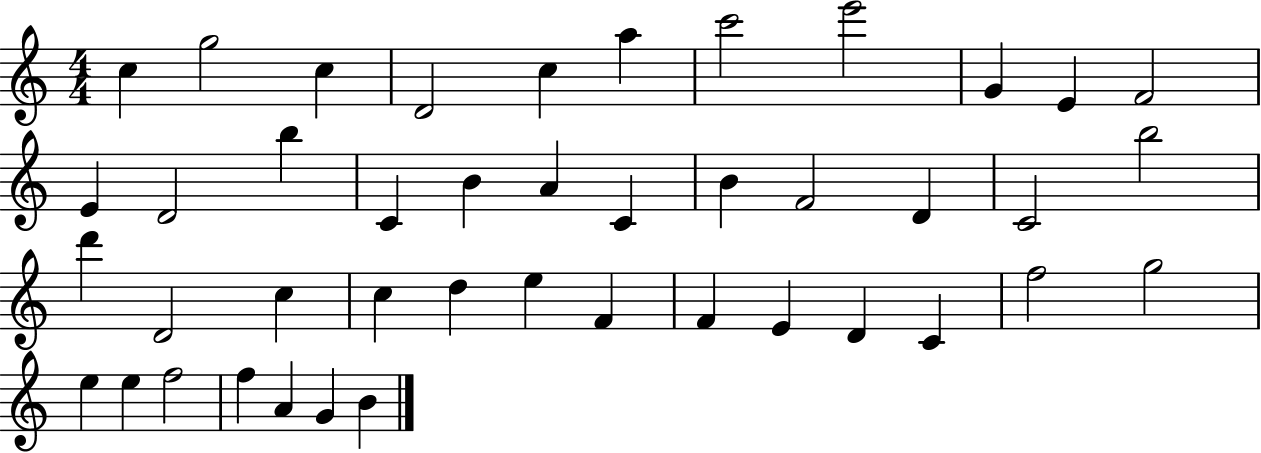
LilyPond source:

{
  \clef treble
  \numericTimeSignature
  \time 4/4
  \key c \major
  c''4 g''2 c''4 | d'2 c''4 a''4 | c'''2 e'''2 | g'4 e'4 f'2 | \break e'4 d'2 b''4 | c'4 b'4 a'4 c'4 | b'4 f'2 d'4 | c'2 b''2 | \break d'''4 d'2 c''4 | c''4 d''4 e''4 f'4 | f'4 e'4 d'4 c'4 | f''2 g''2 | \break e''4 e''4 f''2 | f''4 a'4 g'4 b'4 | \bar "|."
}